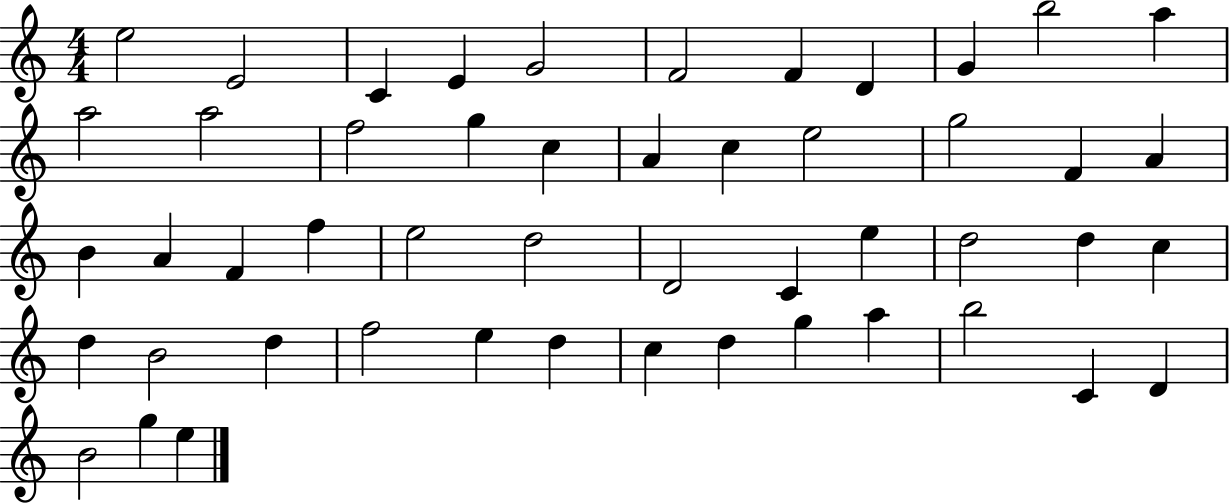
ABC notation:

X:1
T:
M:4/4
L:1/8
K:C
e4 E4 | C2 E2 G4 | F4 F2 D2 | G2 b4 a2 |
a4 a4 | f4 g2 c2 | A2 c2 e4 | g4 F2 A2 |
B2 A2 F2 f2 | e4 d4 | D4 C2 e2 | d4 d2 c2 |
d2 B4 d2 | f4 e2 d2 | c2 d2 g2 a2 | b4 C2 D2 |
B4 g2 e2 |]